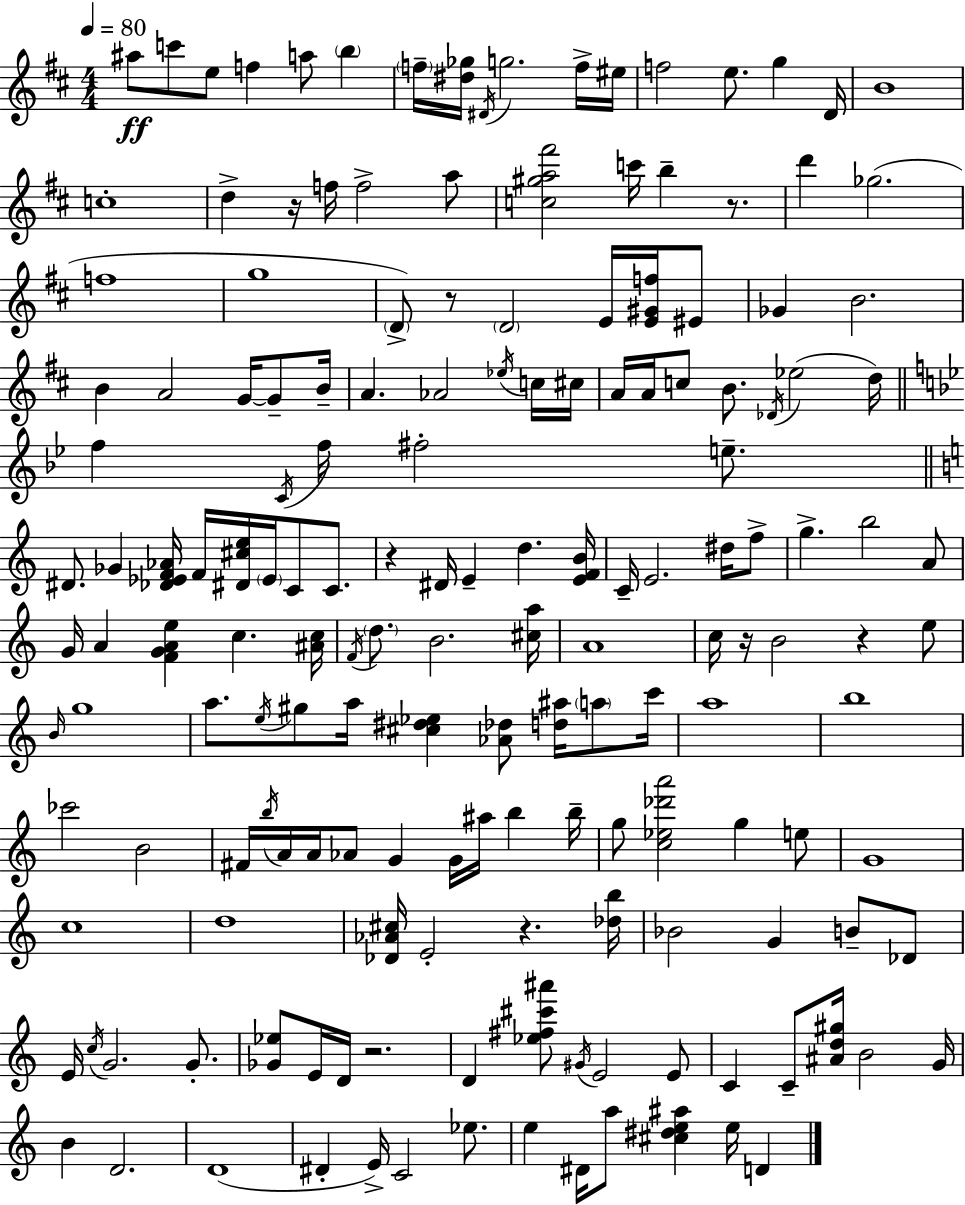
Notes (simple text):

A#5/e C6/e E5/e F5/q A5/e B5/q F5/s [D#5,Gb5]/s {D#4/s} G5/h. F5/s E#5/s F5/h E5/e. G5/q D4/s B4/w C5/w D5/q R/s F5/s F5/h A5/e [C5,G#5,A5,F#6]/h C6/s B5/q R/e. D6/q Gb5/h. F5/w G5/w D4/e R/e D4/h E4/s [E4,G#4,F5]/s E#4/e Gb4/q B4/h. B4/q A4/h G4/s G4/e B4/s A4/q. Ab4/h {Eb5/s} C5/s C#5/s A4/s A4/s C5/e B4/e. {Db4/s} Eb5/h D5/s F5/q {C4/s} F5/s F#5/h E5/e. D#4/e. Gb4/q [Db4,Eb4,F4,Ab4]/s F4/s [D#4,C#5,E5]/s Eb4/s C4/e C4/e. R/q D#4/s E4/q D5/q. [E4,F4,B4]/s C4/s E4/h. D#5/s F5/e G5/q. B5/h A4/e G4/s A4/q [F4,G4,A4,E5]/q C5/q. [A#4,C5]/s {F4/s} D5/e. B4/h. [C#5,A5]/s A4/w C5/s R/s B4/h R/q E5/e {B4/s} G5/w A5/e. {E5/s} G#5/e A5/s [C#5,D#5,Eb5]/q [Ab4,Db5]/e [D5,A#5]/s A5/e C6/s A5/w B5/w Cb6/h B4/h F#4/s {B5/s} A4/s A4/s Ab4/e G4/q G4/s A#5/s B5/q B5/s G5/e [C5,Eb5,Db6,A6]/h G5/q E5/e G4/w C5/w D5/w [Db4,Ab4,C#5]/s E4/h R/q. [Db5,B5]/s Bb4/h G4/q B4/e Db4/e E4/s {C5/s} G4/h. G4/e. [Gb4,Eb5]/e E4/s D4/s R/h. D4/q [Eb5,F#5,C#6,A#6]/e {G#4/s} E4/h E4/e C4/q C4/e [A#4,D5,G#5]/s B4/h G4/s B4/q D4/h. D4/w D#4/q E4/s C4/h Eb5/e. E5/q D#4/s A5/e [C#5,D#5,E5,A#5]/q E5/s D4/q